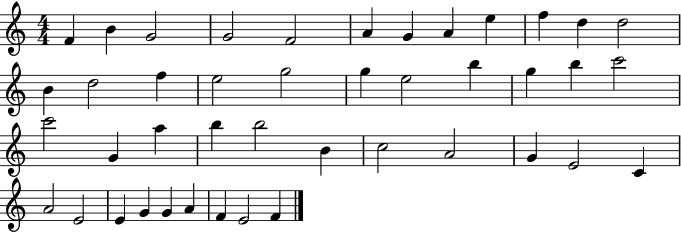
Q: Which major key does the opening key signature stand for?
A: C major